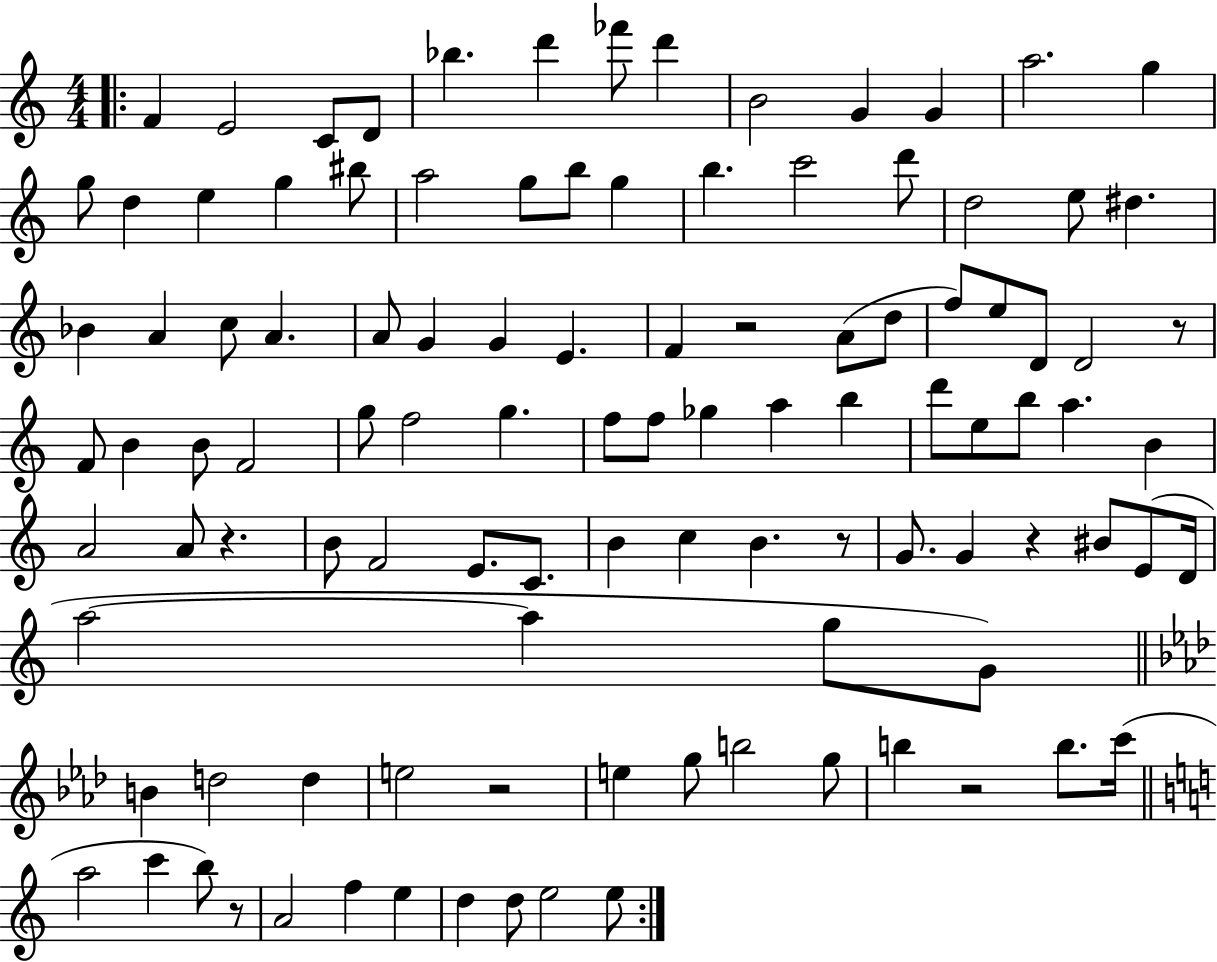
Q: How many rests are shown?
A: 8